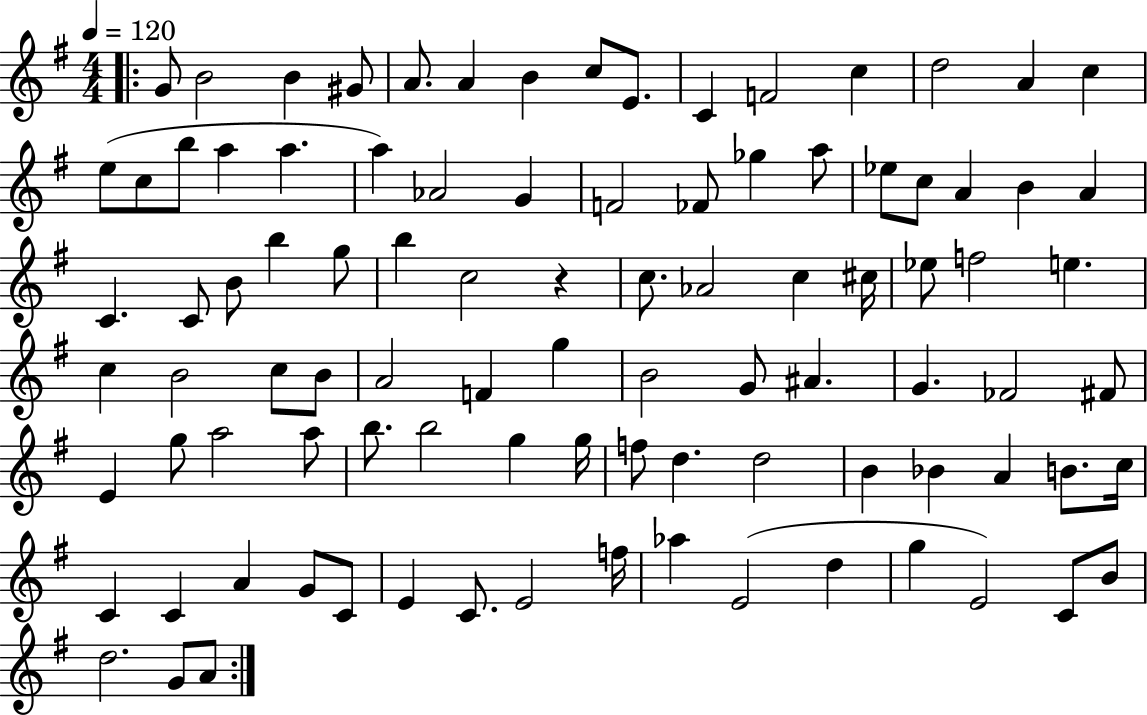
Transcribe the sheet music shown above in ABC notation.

X:1
T:
M:4/4
L:1/8
Q:1/4=120
K:G
|: G B4 B2 ^G | A3/2 A2 B2 c E3/2 | C2 =F4 c2 | d4 A2 c2 |
(e c b a2 a3 | a2) _A4 G2 | =F4 _F _g2 a | _e c A2 B2 A2 |
C3 C B b2 g | b2 c4 z2 | c3/2 _A4 c2 ^c/2 | _e =f4 =e3 |
c2 B4 c B | A4 =F2 g2 | B4 G ^A3 | G3 _F4 ^F |
E2 g a4 a | b3/2 b4 g2 g/2 | =f d3 d4 | B2 _B2 A2 =B3/2 c/2 |
C2 C2 A2 G C | E2 C3/2 E4 =f/2 | _a2 (E4 d2 | g2 E4) C B |
d6 G A :|